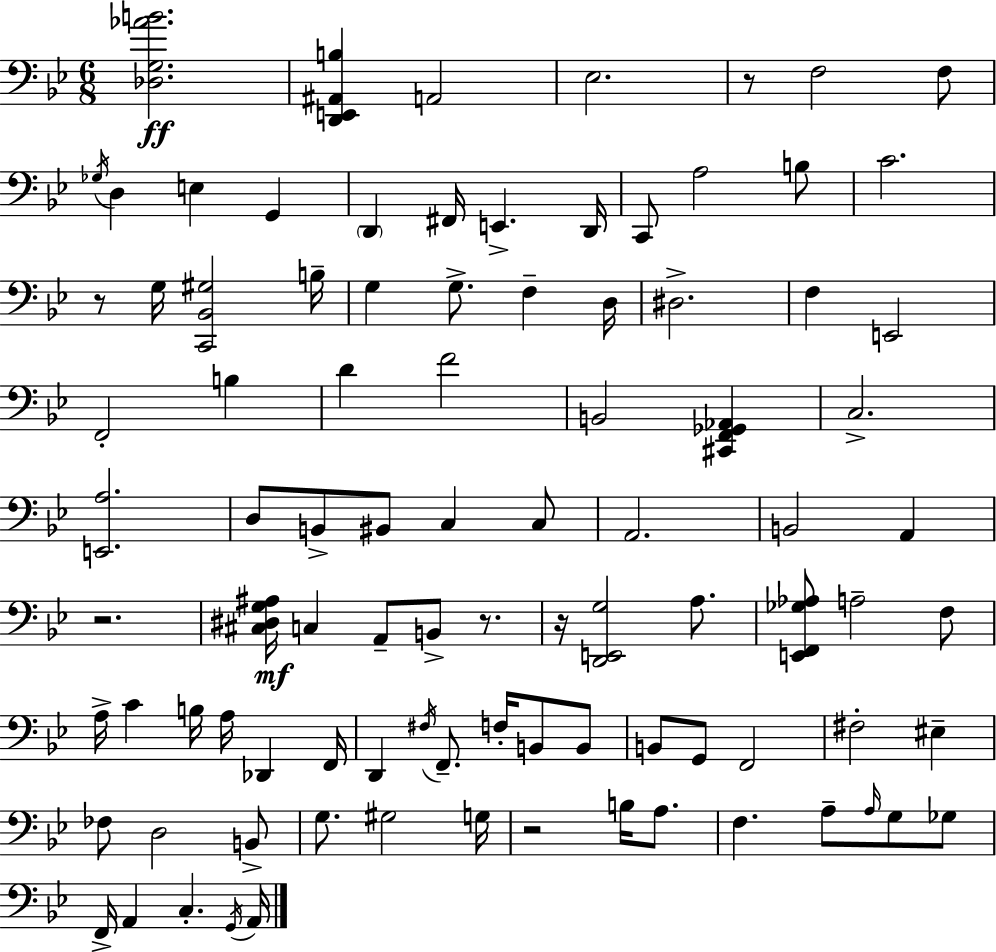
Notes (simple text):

[Db3,G3,Ab4,B4]/h. [D2,E2,A#2,B3]/q A2/h Eb3/h. R/e F3/h F3/e {Gb3/s} D3/q E3/q G2/q D2/q F#2/s E2/q. D2/s C2/e A3/h B3/e C4/h. R/e G3/s [C2,Bb2,G#3]/h B3/s G3/q G3/e. F3/q D3/s D#3/h. F3/q E2/h F2/h B3/q D4/q F4/h B2/h [C#2,F2,Gb2,Ab2]/q C3/h. [E2,A3]/h. D3/e B2/e B#2/e C3/q C3/e A2/h. B2/h A2/q R/h. [C#3,D#3,G3,A#3]/s C3/q A2/e B2/e R/e. R/s [D2,E2,G3]/h A3/e. [E2,F2,Gb3,Ab3]/e A3/h F3/e A3/s C4/q B3/s A3/s Db2/q F2/s D2/q {F#3/s} F2/e. F3/s B2/e B2/e B2/e G2/e F2/h F#3/h E#3/q Fb3/e D3/h B2/e G3/e. G#3/h G3/s R/h B3/s A3/e. F3/q. A3/e {A3/s} G3/e Gb3/e F2/s A2/q C3/q. {G2/s} A2/s